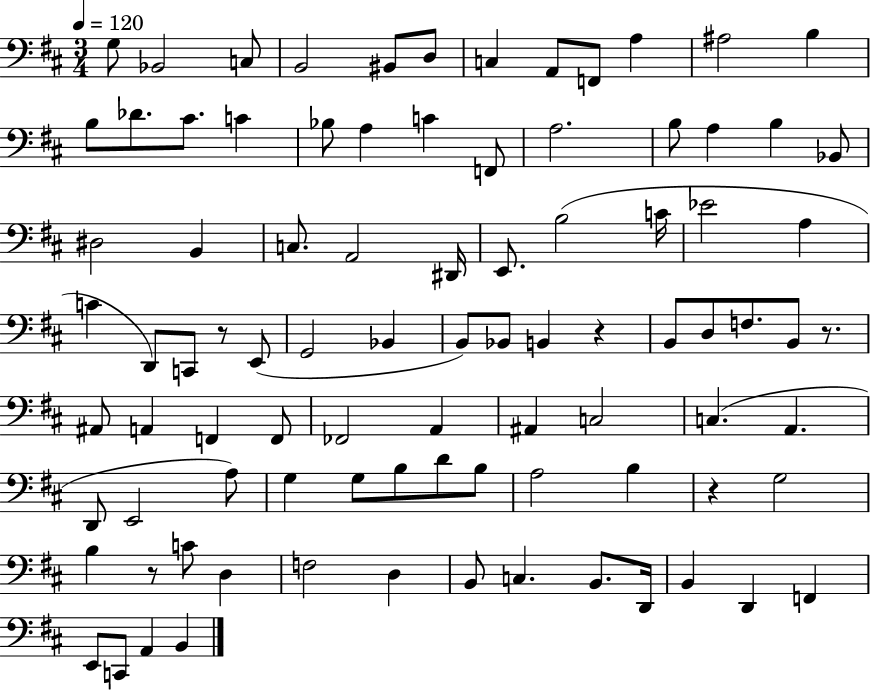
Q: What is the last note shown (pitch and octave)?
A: B2